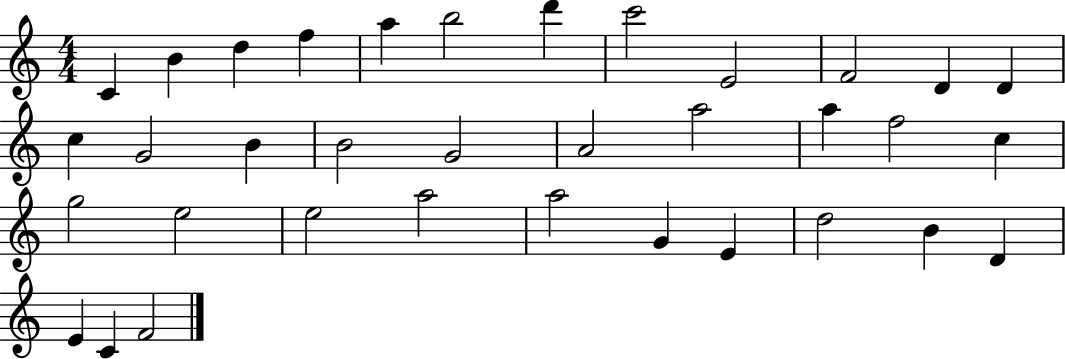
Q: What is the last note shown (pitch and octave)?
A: F4